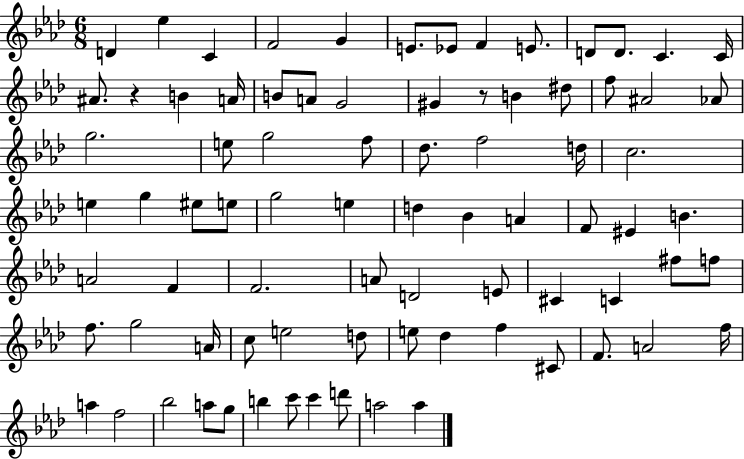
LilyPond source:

{
  \clef treble
  \numericTimeSignature
  \time 6/8
  \key aes \major
  d'4 ees''4 c'4 | f'2 g'4 | e'8. ees'8 f'4 e'8. | d'8 d'8. c'4. c'16 | \break ais'8. r4 b'4 a'16 | b'8 a'8 g'2 | gis'4 r8 b'4 dis''8 | f''8 ais'2 aes'8 | \break g''2. | e''8 g''2 f''8 | des''8. f''2 d''16 | c''2. | \break e''4 g''4 eis''8 e''8 | g''2 e''4 | d''4 bes'4 a'4 | f'8 eis'4 b'4. | \break a'2 f'4 | f'2. | a'8 d'2 e'8 | cis'4 c'4 fis''8 f''8 | \break f''8. g''2 a'16 | c''8 e''2 d''8 | e''8 des''4 f''4 cis'8 | f'8. a'2 f''16 | \break a''4 f''2 | bes''2 a''8 g''8 | b''4 c'''8 c'''4 d'''8 | a''2 a''4 | \break \bar "|."
}